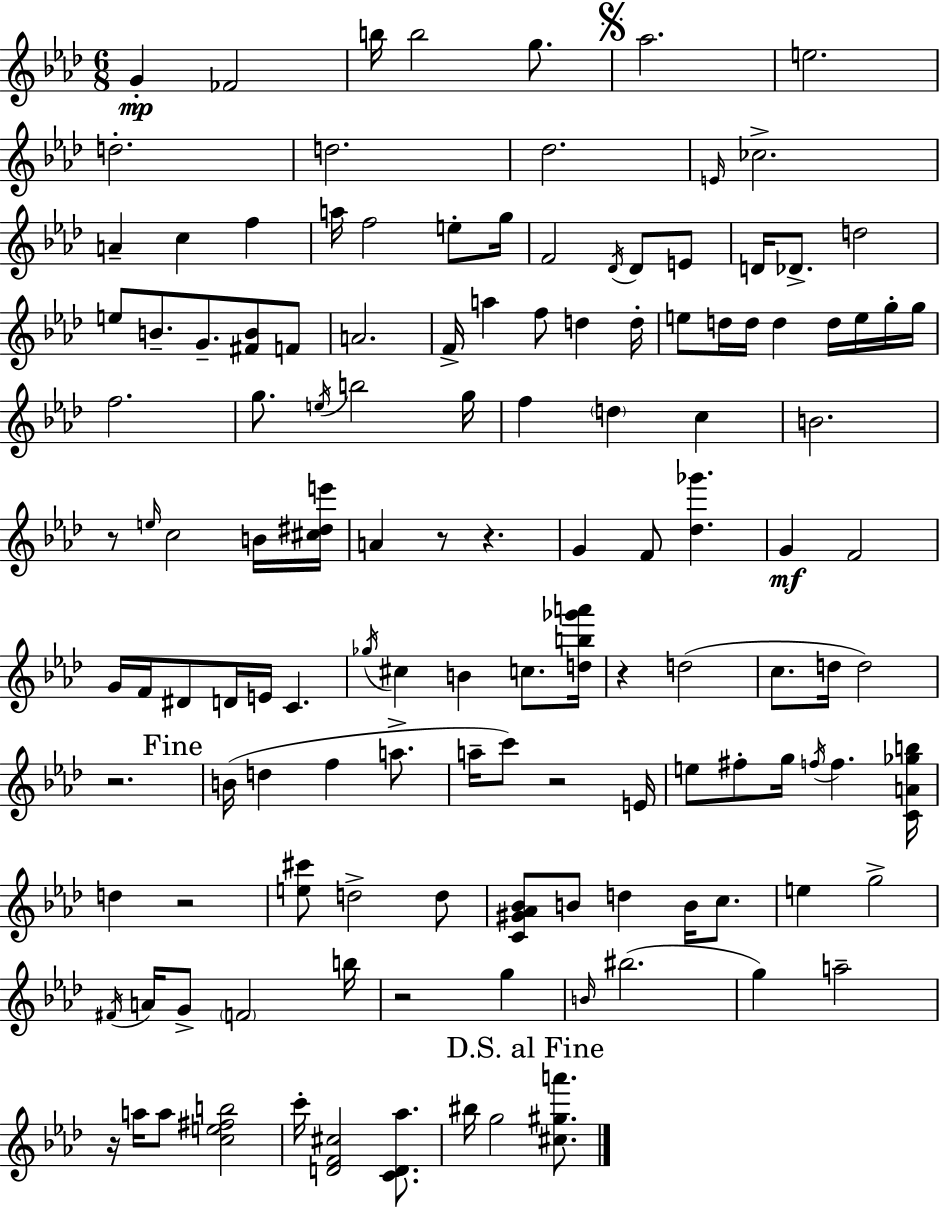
X:1
T:
M:6/8
L:1/8
K:Fm
!mp!.G2 _F4 | =b/2 =b4 g3/2 !segno!| a6 | =e6 |
.=d6 | =d6 | d6 | {=E/2} !accent!_c6 |
!tenuto!=A2 c2 f2 | =a/2 f4 .=e g/2 | F4 {/D/2} D =E | =D/2 !accent!_D3/2 =d4 |
=e !tenuto!=B3/2 !tenuto!G3/2 [^F=B] =F | =A6 | !accent!F/2 =a2 f =d2 .=d/2 | =e =d/2 =d/2 =d2 =d/2 =e/2 .g/2 g/2 |
f6 | g3/2 {/=e/2} =b4 g/2 | f2 =d2 c2 | =B6 |
z {=e/2} c4 =B/2 [^c^d=e']/2 | =A2 z z3 | G2 F [d_g']3 | !mf!G2 F4 |
G/2 F/2 ^D =D/2 =E/2 C3 | {/_g/2} ^c2 =B2 =c3/2 [=d=b_g'=a']/2 | z2 (=d4 | c3/2 =d/2 =d4) |
z6 "^Fine"| (=B/2 =d2 f2 !accent!=a3/2 | !tenuto!=a/2 c') z4 =E/2 | =e .^f g/2 {/=f/2} =f3 [C=A_g=b]/2 |
=d2 z4 | [=e^c'] !accent!=d4 =d | [C^GAB] =B =d2 =B/2 c3/2 | =e2 !accent!g4 |
{/^F/2} =A/2 !accent!G =F4 =b/2 | z4 g2 | {=B/2} (^b6 | g2) !tenuto!=a4 |
z/2 =a/2 =a [c=e^f=b]4 | .c'/2 [=DF^c]4 [=C=Da]3/2 | ^b/2 g4 [^c^g=a']3/2 "^D.S. al Fine"|]